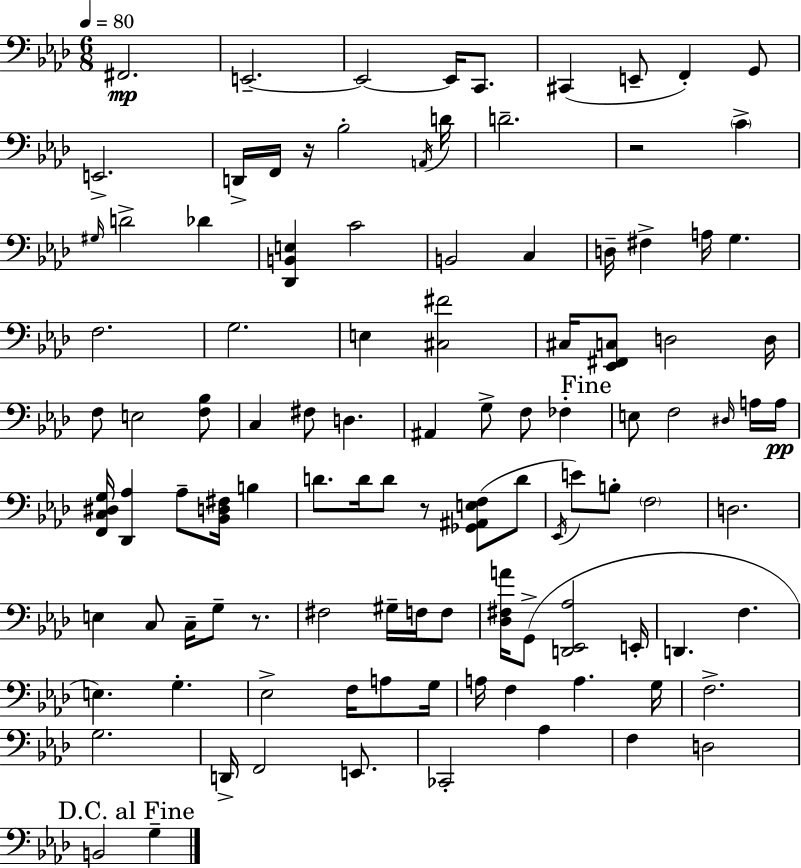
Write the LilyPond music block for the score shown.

{
  \clef bass
  \numericTimeSignature
  \time 6/8
  \key aes \major
  \tempo 4 = 80
  fis,2.\mp | e,2.--~ | e,2~ e,16 c,8. | cis,4( e,8-- f,4-.) g,8 | \break e,2.-> | d,16-> f,16 r16 bes2-. \acciaccatura { a,16 } d'16 | d'2.-- | r2 \parenthesize c'4-> | \break \grace { gis16 } d'2-> des'4 | <des, b, e>4 c'2 | b,2 c4 | d16-- fis4-> a16 g4. | \break f2. | g2. | e4 <cis fis'>2 | cis16 <ees, fis, c>8 d2 d16 | \break f8 e2 <f bes>8 | c4 fis8 d4. | ais,4 g8-> f8 fes4-. | \once \override Score.RehearsalMark.break-visibility = #begin-of-line-invisible \once \override Score.RehearsalMark.self-alignment-X = #RIGHT \mark "Fine" e8 f2 \grace { dis16 } a16 a16\pp | \break <f, c dis g>16 <des, aes>4 aes8-- <bes, d fis>16 b4 | d'8. d'16 d'8 r8 <ges, ais, e f>8( d'8 | \acciaccatura { ees,16 } e'8) b8-. \parenthesize f2 | d2. | \break e4 c8 c16-- g8-- r8. | fis2 gis16-- f16 f8 | <des fis a'>16 g,8->( <d, ees, aes>2 e,16-. | d,4. f4. | \break e4.) g4.-. | ees2-> f16 a8 g16 | a16 f4 a4. g16 | f2.-> | \break g2. | d,16-> f,2 e,8. | ces,2-. aes4 | f4 d2 | \break b,2 g4-- | \once \override Score.RehearsalMark.break-visibility = #begin-of-line-invisible \once \override Score.RehearsalMark.self-alignment-X = #RIGHT \mark "D.C. al Fine" \bar "|."
}